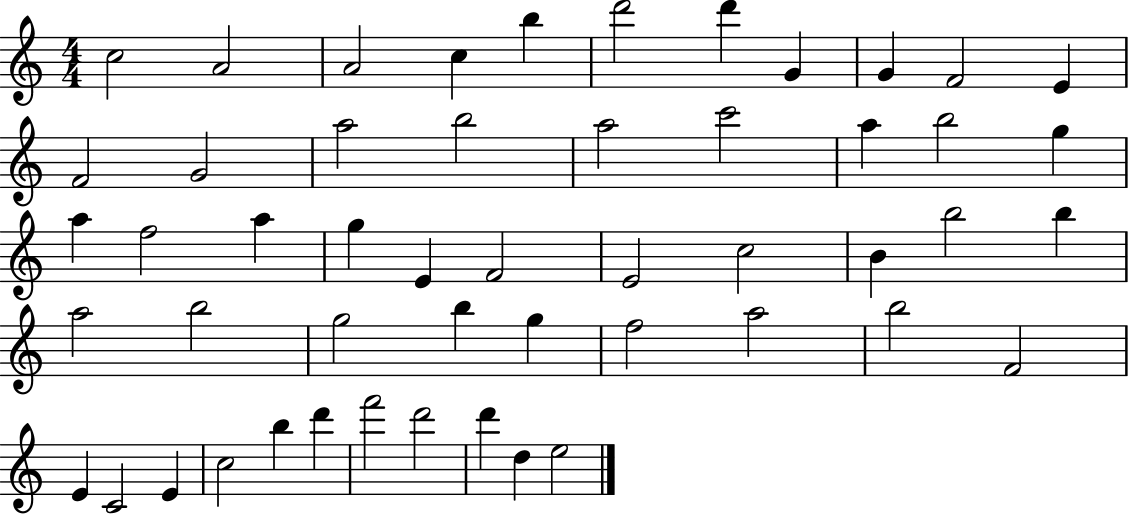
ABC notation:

X:1
T:
M:4/4
L:1/8
K:C
c4 A4 | A4 c2 b2 | d'4 d'2 G2 | G2 F4 E2 |
F4 G4 | a4 b4 | a4 c'4 | a2 b4 g2 |
a2 f4 a2 | g2 E2 F4 | E4 c4 | B2 b4 b2 |
a4 b4 | g4 b2 g2 | f4 a4 | b4 F4 |
E2 C4 E2 | c4 b2 d'2 | f'4 d'4 | d'2 d2 e4 |]